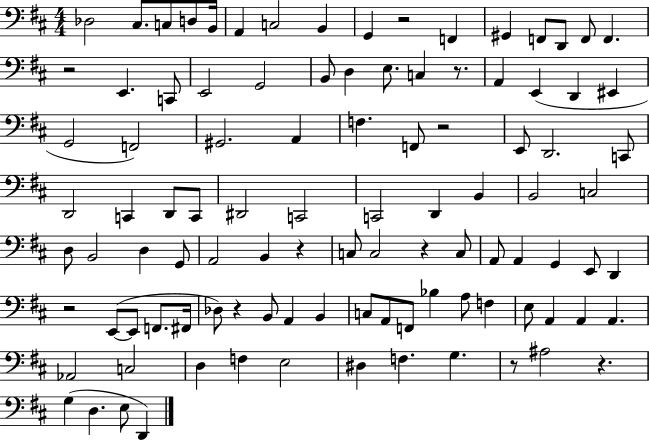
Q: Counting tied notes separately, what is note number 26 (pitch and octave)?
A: D2